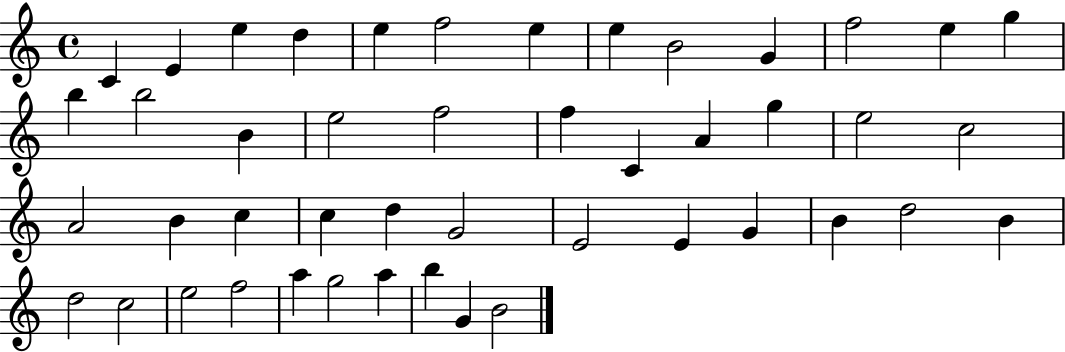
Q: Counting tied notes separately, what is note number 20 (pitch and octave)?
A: C4